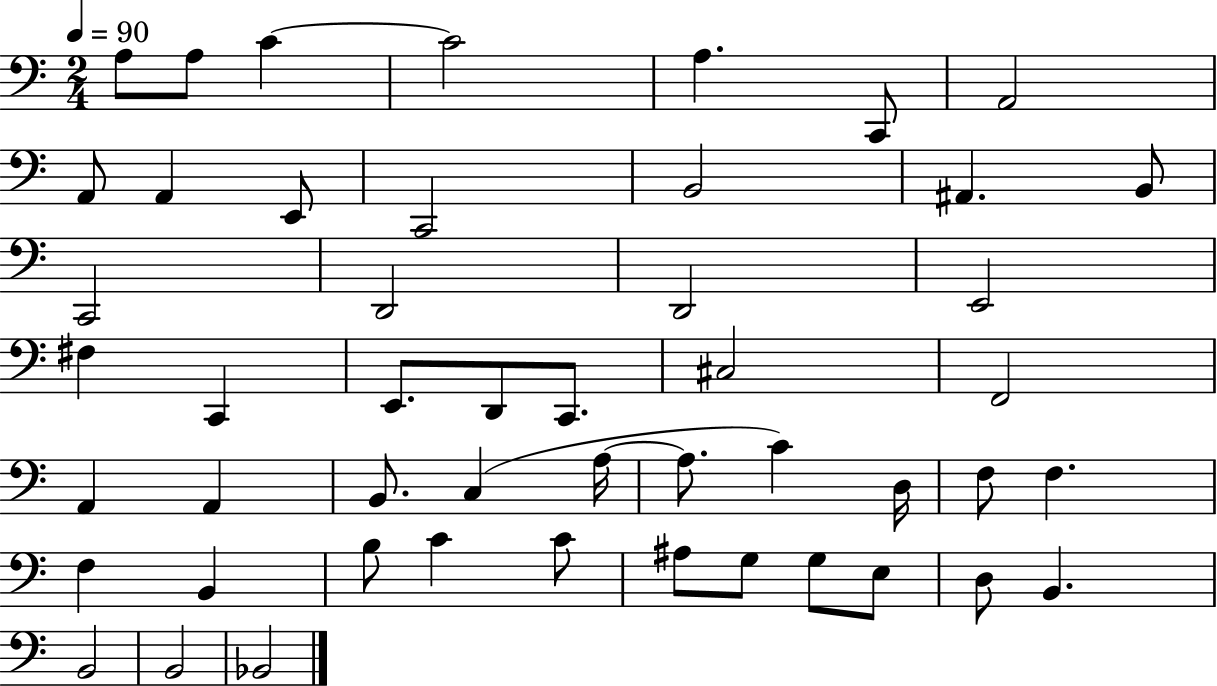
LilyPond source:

{
  \clef bass
  \numericTimeSignature
  \time 2/4
  \key c \major
  \tempo 4 = 90
  a8 a8 c'4~ | c'2 | a4. c,8 | a,2 | \break a,8 a,4 e,8 | c,2 | b,2 | ais,4. b,8 | \break c,2 | d,2 | d,2 | e,2 | \break fis4 c,4 | e,8. d,8 c,8. | cis2 | f,2 | \break a,4 a,4 | b,8. c4( a16~ | a8. c'4) d16 | f8 f4. | \break f4 b,4 | b8 c'4 c'8 | ais8 g8 g8 e8 | d8 b,4. | \break b,2 | b,2 | bes,2 | \bar "|."
}